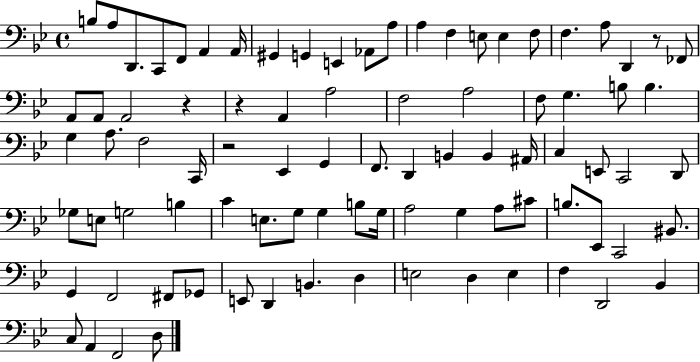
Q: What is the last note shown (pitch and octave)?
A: D3